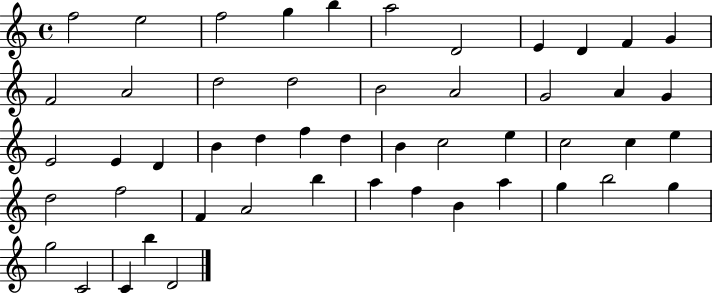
F5/h E5/h F5/h G5/q B5/q A5/h D4/h E4/q D4/q F4/q G4/q F4/h A4/h D5/h D5/h B4/h A4/h G4/h A4/q G4/q E4/h E4/q D4/q B4/q D5/q F5/q D5/q B4/q C5/h E5/q C5/h C5/q E5/q D5/h F5/h F4/q A4/h B5/q A5/q F5/q B4/q A5/q G5/q B5/h G5/q G5/h C4/h C4/q B5/q D4/h